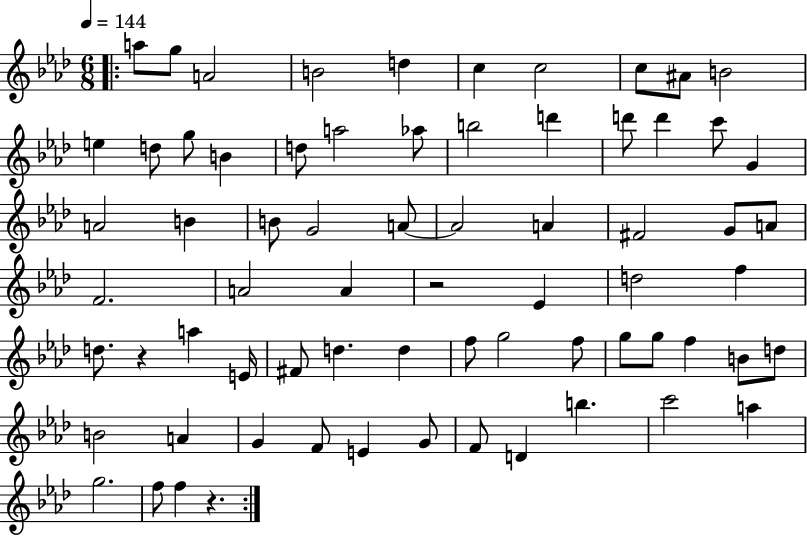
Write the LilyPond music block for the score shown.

{
  \clef treble
  \numericTimeSignature
  \time 6/8
  \key aes \major
  \tempo 4 = 144
  \repeat volta 2 { \bar ".|:" a''8 g''8 a'2 | b'2 d''4 | c''4 c''2 | c''8 ais'8 b'2 | \break e''4 d''8 g''8 b'4 | d''8 a''2 aes''8 | b''2 d'''4 | d'''8 d'''4 c'''8 g'4 | \break a'2 b'4 | b'8 g'2 a'8~ | a'2 a'4 | fis'2 g'8 a'8 | \break f'2. | a'2 a'4 | r2 ees'4 | d''2 f''4 | \break d''8. r4 a''4 e'16 | fis'8 d''4. d''4 | f''8 g''2 f''8 | g''8 g''8 f''4 b'8 d''8 | \break b'2 a'4 | g'4 f'8 e'4 g'8 | f'8 d'4 b''4. | c'''2 a''4 | \break g''2. | f''8 f''4 r4. | }
}